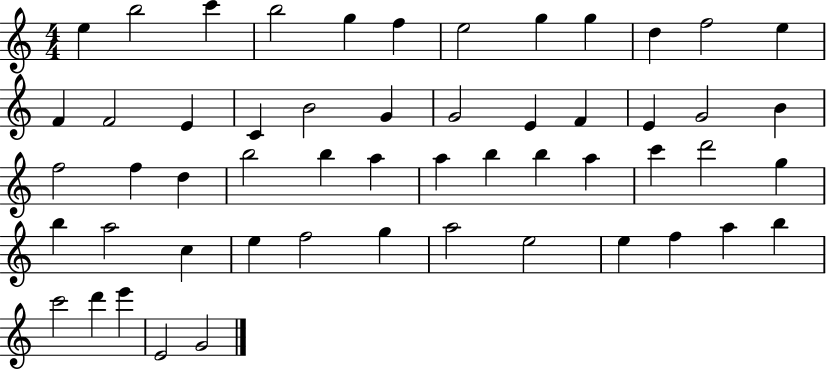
{
  \clef treble
  \numericTimeSignature
  \time 4/4
  \key c \major
  e''4 b''2 c'''4 | b''2 g''4 f''4 | e''2 g''4 g''4 | d''4 f''2 e''4 | \break f'4 f'2 e'4 | c'4 b'2 g'4 | g'2 e'4 f'4 | e'4 g'2 b'4 | \break f''2 f''4 d''4 | b''2 b''4 a''4 | a''4 b''4 b''4 a''4 | c'''4 d'''2 g''4 | \break b''4 a''2 c''4 | e''4 f''2 g''4 | a''2 e''2 | e''4 f''4 a''4 b''4 | \break c'''2 d'''4 e'''4 | e'2 g'2 | \bar "|."
}